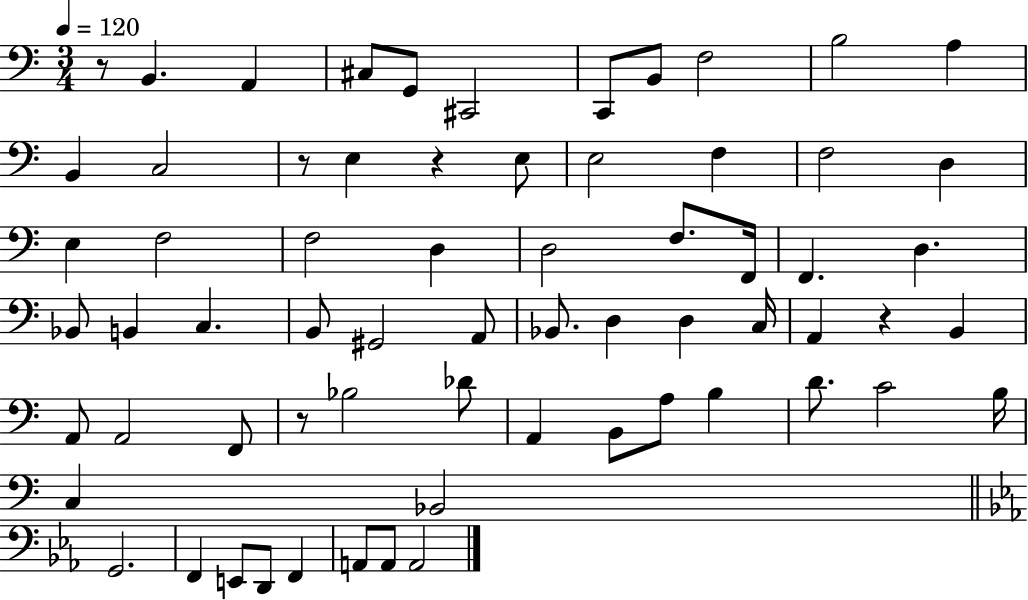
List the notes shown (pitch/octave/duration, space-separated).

R/e B2/q. A2/q C#3/e G2/e C#2/h C2/e B2/e F3/h B3/h A3/q B2/q C3/h R/e E3/q R/q E3/e E3/h F3/q F3/h D3/q E3/q F3/h F3/h D3/q D3/h F3/e. F2/s F2/q. D3/q. Bb2/e B2/q C3/q. B2/e G#2/h A2/e Bb2/e. D3/q D3/q C3/s A2/q R/q B2/q A2/e A2/h F2/e R/e Bb3/h Db4/e A2/q B2/e A3/e B3/q D4/e. C4/h B3/s C3/q Bb2/h G2/h. F2/q E2/e D2/e F2/q A2/e A2/e A2/h